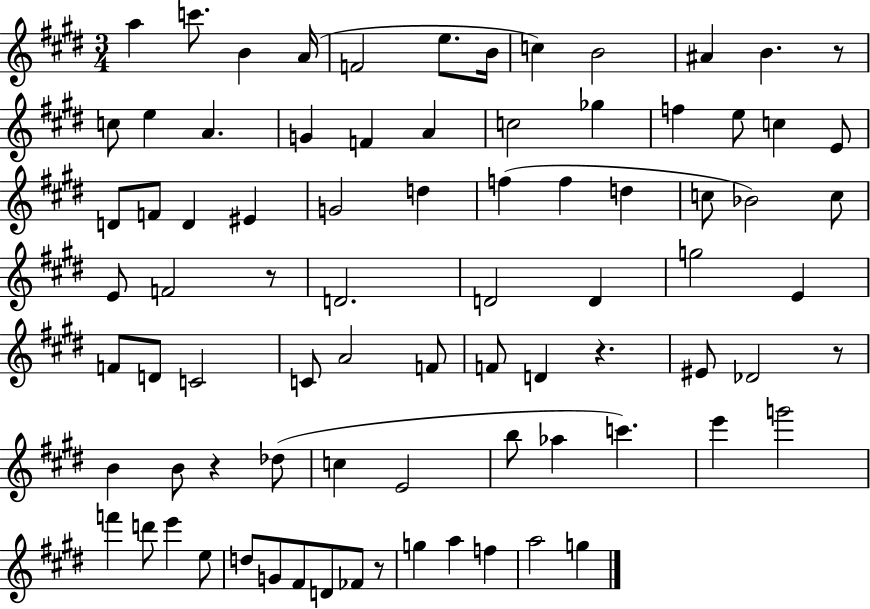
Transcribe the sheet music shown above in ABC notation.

X:1
T:
M:3/4
L:1/8
K:E
a2 =c'3/2 B2 (A/2 | =F4 e3/2 B/2 | =c2) B4 | ^A2 B3 z |
=c e2 A3 | =G2 =F2 A2 | =c4 _g2 | =f2 e =c2 E |
=D =F =D2 ^E2 | =G4 =d2 | (=f2 =f2 =d2 | =c _B4) =c |
E =F4 z | =D6 | =D4 =D2 | =g4 E2 |
=F =D =C4 | =C A4 =F | =F =D2 z3 | ^E _D4 z |
B2 B z2 (_d | =c2 E4 | b _a2 =c'3) | e'2 =g'4 |
=f'2 =d' e'2 e | =d =G F =D _F z | =g2 a2 =f2 | a4 =g2 |]